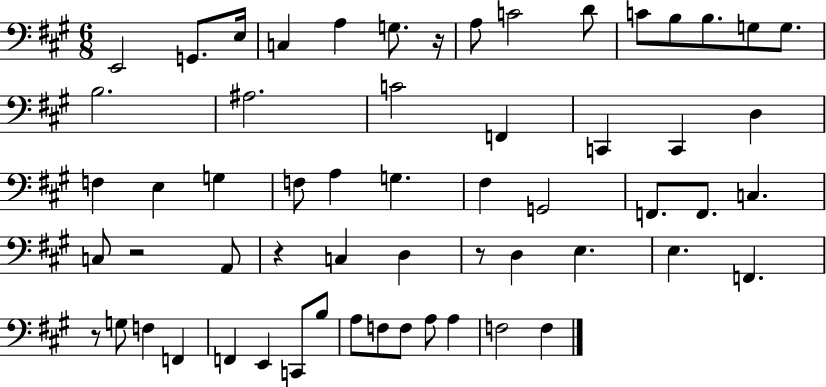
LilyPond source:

{
  \clef bass
  \numericTimeSignature
  \time 6/8
  \key a \major
  e,2 g,8. e16 | c4 a4 g8. r16 | a8 c'2 d'8 | c'8 b8 b8. g8 g8. | \break b2. | ais2. | c'2 f,4 | c,4 c,4 d4 | \break f4 e4 g4 | f8 a4 g4. | fis4 g,2 | f,8. f,8. c4. | \break c8 r2 a,8 | r4 c4 d4 | r8 d4 e4. | e4. f,4. | \break r8 g8 f4 f,4 | f,4 e,4 c,8 b8 | a8 f8 f8 a8 a4 | f2 f4 | \break \bar "|."
}